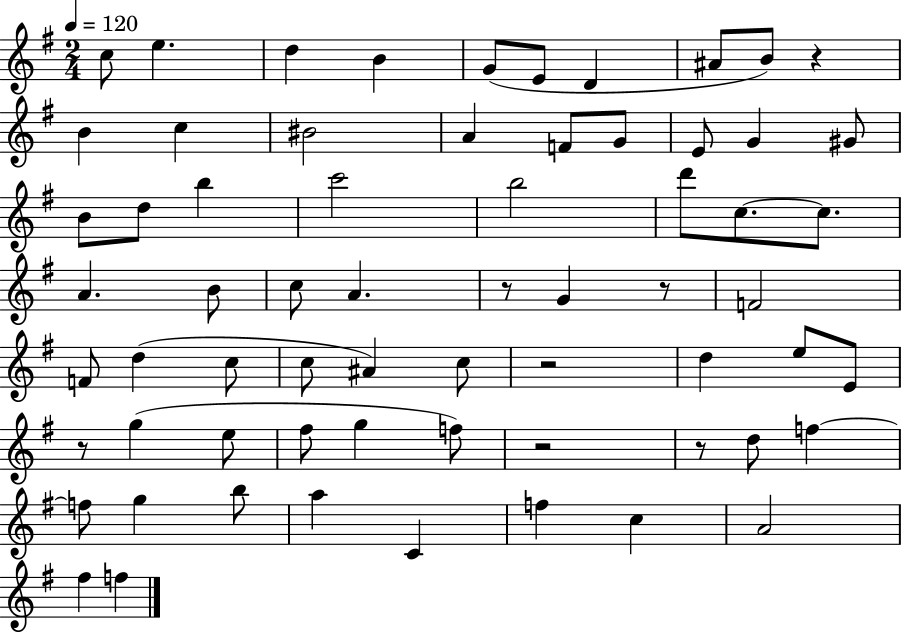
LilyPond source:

{
  \clef treble
  \numericTimeSignature
  \time 2/4
  \key g \major
  \tempo 4 = 120
  c''8 e''4. | d''4 b'4 | g'8( e'8 d'4 | ais'8 b'8) r4 | \break b'4 c''4 | bis'2 | a'4 f'8 g'8 | e'8 g'4 gis'8 | \break b'8 d''8 b''4 | c'''2 | b''2 | d'''8 c''8.~ c''8. | \break a'4. b'8 | c''8 a'4. | r8 g'4 r8 | f'2 | \break f'8 d''4( c''8 | c''8 ais'4) c''8 | r2 | d''4 e''8 e'8 | \break r8 g''4( e''8 | fis''8 g''4 f''8) | r2 | r8 d''8 f''4~ | \break f''8 g''4 b''8 | a''4 c'4 | f''4 c''4 | a'2 | \break fis''4 f''4 | \bar "|."
}